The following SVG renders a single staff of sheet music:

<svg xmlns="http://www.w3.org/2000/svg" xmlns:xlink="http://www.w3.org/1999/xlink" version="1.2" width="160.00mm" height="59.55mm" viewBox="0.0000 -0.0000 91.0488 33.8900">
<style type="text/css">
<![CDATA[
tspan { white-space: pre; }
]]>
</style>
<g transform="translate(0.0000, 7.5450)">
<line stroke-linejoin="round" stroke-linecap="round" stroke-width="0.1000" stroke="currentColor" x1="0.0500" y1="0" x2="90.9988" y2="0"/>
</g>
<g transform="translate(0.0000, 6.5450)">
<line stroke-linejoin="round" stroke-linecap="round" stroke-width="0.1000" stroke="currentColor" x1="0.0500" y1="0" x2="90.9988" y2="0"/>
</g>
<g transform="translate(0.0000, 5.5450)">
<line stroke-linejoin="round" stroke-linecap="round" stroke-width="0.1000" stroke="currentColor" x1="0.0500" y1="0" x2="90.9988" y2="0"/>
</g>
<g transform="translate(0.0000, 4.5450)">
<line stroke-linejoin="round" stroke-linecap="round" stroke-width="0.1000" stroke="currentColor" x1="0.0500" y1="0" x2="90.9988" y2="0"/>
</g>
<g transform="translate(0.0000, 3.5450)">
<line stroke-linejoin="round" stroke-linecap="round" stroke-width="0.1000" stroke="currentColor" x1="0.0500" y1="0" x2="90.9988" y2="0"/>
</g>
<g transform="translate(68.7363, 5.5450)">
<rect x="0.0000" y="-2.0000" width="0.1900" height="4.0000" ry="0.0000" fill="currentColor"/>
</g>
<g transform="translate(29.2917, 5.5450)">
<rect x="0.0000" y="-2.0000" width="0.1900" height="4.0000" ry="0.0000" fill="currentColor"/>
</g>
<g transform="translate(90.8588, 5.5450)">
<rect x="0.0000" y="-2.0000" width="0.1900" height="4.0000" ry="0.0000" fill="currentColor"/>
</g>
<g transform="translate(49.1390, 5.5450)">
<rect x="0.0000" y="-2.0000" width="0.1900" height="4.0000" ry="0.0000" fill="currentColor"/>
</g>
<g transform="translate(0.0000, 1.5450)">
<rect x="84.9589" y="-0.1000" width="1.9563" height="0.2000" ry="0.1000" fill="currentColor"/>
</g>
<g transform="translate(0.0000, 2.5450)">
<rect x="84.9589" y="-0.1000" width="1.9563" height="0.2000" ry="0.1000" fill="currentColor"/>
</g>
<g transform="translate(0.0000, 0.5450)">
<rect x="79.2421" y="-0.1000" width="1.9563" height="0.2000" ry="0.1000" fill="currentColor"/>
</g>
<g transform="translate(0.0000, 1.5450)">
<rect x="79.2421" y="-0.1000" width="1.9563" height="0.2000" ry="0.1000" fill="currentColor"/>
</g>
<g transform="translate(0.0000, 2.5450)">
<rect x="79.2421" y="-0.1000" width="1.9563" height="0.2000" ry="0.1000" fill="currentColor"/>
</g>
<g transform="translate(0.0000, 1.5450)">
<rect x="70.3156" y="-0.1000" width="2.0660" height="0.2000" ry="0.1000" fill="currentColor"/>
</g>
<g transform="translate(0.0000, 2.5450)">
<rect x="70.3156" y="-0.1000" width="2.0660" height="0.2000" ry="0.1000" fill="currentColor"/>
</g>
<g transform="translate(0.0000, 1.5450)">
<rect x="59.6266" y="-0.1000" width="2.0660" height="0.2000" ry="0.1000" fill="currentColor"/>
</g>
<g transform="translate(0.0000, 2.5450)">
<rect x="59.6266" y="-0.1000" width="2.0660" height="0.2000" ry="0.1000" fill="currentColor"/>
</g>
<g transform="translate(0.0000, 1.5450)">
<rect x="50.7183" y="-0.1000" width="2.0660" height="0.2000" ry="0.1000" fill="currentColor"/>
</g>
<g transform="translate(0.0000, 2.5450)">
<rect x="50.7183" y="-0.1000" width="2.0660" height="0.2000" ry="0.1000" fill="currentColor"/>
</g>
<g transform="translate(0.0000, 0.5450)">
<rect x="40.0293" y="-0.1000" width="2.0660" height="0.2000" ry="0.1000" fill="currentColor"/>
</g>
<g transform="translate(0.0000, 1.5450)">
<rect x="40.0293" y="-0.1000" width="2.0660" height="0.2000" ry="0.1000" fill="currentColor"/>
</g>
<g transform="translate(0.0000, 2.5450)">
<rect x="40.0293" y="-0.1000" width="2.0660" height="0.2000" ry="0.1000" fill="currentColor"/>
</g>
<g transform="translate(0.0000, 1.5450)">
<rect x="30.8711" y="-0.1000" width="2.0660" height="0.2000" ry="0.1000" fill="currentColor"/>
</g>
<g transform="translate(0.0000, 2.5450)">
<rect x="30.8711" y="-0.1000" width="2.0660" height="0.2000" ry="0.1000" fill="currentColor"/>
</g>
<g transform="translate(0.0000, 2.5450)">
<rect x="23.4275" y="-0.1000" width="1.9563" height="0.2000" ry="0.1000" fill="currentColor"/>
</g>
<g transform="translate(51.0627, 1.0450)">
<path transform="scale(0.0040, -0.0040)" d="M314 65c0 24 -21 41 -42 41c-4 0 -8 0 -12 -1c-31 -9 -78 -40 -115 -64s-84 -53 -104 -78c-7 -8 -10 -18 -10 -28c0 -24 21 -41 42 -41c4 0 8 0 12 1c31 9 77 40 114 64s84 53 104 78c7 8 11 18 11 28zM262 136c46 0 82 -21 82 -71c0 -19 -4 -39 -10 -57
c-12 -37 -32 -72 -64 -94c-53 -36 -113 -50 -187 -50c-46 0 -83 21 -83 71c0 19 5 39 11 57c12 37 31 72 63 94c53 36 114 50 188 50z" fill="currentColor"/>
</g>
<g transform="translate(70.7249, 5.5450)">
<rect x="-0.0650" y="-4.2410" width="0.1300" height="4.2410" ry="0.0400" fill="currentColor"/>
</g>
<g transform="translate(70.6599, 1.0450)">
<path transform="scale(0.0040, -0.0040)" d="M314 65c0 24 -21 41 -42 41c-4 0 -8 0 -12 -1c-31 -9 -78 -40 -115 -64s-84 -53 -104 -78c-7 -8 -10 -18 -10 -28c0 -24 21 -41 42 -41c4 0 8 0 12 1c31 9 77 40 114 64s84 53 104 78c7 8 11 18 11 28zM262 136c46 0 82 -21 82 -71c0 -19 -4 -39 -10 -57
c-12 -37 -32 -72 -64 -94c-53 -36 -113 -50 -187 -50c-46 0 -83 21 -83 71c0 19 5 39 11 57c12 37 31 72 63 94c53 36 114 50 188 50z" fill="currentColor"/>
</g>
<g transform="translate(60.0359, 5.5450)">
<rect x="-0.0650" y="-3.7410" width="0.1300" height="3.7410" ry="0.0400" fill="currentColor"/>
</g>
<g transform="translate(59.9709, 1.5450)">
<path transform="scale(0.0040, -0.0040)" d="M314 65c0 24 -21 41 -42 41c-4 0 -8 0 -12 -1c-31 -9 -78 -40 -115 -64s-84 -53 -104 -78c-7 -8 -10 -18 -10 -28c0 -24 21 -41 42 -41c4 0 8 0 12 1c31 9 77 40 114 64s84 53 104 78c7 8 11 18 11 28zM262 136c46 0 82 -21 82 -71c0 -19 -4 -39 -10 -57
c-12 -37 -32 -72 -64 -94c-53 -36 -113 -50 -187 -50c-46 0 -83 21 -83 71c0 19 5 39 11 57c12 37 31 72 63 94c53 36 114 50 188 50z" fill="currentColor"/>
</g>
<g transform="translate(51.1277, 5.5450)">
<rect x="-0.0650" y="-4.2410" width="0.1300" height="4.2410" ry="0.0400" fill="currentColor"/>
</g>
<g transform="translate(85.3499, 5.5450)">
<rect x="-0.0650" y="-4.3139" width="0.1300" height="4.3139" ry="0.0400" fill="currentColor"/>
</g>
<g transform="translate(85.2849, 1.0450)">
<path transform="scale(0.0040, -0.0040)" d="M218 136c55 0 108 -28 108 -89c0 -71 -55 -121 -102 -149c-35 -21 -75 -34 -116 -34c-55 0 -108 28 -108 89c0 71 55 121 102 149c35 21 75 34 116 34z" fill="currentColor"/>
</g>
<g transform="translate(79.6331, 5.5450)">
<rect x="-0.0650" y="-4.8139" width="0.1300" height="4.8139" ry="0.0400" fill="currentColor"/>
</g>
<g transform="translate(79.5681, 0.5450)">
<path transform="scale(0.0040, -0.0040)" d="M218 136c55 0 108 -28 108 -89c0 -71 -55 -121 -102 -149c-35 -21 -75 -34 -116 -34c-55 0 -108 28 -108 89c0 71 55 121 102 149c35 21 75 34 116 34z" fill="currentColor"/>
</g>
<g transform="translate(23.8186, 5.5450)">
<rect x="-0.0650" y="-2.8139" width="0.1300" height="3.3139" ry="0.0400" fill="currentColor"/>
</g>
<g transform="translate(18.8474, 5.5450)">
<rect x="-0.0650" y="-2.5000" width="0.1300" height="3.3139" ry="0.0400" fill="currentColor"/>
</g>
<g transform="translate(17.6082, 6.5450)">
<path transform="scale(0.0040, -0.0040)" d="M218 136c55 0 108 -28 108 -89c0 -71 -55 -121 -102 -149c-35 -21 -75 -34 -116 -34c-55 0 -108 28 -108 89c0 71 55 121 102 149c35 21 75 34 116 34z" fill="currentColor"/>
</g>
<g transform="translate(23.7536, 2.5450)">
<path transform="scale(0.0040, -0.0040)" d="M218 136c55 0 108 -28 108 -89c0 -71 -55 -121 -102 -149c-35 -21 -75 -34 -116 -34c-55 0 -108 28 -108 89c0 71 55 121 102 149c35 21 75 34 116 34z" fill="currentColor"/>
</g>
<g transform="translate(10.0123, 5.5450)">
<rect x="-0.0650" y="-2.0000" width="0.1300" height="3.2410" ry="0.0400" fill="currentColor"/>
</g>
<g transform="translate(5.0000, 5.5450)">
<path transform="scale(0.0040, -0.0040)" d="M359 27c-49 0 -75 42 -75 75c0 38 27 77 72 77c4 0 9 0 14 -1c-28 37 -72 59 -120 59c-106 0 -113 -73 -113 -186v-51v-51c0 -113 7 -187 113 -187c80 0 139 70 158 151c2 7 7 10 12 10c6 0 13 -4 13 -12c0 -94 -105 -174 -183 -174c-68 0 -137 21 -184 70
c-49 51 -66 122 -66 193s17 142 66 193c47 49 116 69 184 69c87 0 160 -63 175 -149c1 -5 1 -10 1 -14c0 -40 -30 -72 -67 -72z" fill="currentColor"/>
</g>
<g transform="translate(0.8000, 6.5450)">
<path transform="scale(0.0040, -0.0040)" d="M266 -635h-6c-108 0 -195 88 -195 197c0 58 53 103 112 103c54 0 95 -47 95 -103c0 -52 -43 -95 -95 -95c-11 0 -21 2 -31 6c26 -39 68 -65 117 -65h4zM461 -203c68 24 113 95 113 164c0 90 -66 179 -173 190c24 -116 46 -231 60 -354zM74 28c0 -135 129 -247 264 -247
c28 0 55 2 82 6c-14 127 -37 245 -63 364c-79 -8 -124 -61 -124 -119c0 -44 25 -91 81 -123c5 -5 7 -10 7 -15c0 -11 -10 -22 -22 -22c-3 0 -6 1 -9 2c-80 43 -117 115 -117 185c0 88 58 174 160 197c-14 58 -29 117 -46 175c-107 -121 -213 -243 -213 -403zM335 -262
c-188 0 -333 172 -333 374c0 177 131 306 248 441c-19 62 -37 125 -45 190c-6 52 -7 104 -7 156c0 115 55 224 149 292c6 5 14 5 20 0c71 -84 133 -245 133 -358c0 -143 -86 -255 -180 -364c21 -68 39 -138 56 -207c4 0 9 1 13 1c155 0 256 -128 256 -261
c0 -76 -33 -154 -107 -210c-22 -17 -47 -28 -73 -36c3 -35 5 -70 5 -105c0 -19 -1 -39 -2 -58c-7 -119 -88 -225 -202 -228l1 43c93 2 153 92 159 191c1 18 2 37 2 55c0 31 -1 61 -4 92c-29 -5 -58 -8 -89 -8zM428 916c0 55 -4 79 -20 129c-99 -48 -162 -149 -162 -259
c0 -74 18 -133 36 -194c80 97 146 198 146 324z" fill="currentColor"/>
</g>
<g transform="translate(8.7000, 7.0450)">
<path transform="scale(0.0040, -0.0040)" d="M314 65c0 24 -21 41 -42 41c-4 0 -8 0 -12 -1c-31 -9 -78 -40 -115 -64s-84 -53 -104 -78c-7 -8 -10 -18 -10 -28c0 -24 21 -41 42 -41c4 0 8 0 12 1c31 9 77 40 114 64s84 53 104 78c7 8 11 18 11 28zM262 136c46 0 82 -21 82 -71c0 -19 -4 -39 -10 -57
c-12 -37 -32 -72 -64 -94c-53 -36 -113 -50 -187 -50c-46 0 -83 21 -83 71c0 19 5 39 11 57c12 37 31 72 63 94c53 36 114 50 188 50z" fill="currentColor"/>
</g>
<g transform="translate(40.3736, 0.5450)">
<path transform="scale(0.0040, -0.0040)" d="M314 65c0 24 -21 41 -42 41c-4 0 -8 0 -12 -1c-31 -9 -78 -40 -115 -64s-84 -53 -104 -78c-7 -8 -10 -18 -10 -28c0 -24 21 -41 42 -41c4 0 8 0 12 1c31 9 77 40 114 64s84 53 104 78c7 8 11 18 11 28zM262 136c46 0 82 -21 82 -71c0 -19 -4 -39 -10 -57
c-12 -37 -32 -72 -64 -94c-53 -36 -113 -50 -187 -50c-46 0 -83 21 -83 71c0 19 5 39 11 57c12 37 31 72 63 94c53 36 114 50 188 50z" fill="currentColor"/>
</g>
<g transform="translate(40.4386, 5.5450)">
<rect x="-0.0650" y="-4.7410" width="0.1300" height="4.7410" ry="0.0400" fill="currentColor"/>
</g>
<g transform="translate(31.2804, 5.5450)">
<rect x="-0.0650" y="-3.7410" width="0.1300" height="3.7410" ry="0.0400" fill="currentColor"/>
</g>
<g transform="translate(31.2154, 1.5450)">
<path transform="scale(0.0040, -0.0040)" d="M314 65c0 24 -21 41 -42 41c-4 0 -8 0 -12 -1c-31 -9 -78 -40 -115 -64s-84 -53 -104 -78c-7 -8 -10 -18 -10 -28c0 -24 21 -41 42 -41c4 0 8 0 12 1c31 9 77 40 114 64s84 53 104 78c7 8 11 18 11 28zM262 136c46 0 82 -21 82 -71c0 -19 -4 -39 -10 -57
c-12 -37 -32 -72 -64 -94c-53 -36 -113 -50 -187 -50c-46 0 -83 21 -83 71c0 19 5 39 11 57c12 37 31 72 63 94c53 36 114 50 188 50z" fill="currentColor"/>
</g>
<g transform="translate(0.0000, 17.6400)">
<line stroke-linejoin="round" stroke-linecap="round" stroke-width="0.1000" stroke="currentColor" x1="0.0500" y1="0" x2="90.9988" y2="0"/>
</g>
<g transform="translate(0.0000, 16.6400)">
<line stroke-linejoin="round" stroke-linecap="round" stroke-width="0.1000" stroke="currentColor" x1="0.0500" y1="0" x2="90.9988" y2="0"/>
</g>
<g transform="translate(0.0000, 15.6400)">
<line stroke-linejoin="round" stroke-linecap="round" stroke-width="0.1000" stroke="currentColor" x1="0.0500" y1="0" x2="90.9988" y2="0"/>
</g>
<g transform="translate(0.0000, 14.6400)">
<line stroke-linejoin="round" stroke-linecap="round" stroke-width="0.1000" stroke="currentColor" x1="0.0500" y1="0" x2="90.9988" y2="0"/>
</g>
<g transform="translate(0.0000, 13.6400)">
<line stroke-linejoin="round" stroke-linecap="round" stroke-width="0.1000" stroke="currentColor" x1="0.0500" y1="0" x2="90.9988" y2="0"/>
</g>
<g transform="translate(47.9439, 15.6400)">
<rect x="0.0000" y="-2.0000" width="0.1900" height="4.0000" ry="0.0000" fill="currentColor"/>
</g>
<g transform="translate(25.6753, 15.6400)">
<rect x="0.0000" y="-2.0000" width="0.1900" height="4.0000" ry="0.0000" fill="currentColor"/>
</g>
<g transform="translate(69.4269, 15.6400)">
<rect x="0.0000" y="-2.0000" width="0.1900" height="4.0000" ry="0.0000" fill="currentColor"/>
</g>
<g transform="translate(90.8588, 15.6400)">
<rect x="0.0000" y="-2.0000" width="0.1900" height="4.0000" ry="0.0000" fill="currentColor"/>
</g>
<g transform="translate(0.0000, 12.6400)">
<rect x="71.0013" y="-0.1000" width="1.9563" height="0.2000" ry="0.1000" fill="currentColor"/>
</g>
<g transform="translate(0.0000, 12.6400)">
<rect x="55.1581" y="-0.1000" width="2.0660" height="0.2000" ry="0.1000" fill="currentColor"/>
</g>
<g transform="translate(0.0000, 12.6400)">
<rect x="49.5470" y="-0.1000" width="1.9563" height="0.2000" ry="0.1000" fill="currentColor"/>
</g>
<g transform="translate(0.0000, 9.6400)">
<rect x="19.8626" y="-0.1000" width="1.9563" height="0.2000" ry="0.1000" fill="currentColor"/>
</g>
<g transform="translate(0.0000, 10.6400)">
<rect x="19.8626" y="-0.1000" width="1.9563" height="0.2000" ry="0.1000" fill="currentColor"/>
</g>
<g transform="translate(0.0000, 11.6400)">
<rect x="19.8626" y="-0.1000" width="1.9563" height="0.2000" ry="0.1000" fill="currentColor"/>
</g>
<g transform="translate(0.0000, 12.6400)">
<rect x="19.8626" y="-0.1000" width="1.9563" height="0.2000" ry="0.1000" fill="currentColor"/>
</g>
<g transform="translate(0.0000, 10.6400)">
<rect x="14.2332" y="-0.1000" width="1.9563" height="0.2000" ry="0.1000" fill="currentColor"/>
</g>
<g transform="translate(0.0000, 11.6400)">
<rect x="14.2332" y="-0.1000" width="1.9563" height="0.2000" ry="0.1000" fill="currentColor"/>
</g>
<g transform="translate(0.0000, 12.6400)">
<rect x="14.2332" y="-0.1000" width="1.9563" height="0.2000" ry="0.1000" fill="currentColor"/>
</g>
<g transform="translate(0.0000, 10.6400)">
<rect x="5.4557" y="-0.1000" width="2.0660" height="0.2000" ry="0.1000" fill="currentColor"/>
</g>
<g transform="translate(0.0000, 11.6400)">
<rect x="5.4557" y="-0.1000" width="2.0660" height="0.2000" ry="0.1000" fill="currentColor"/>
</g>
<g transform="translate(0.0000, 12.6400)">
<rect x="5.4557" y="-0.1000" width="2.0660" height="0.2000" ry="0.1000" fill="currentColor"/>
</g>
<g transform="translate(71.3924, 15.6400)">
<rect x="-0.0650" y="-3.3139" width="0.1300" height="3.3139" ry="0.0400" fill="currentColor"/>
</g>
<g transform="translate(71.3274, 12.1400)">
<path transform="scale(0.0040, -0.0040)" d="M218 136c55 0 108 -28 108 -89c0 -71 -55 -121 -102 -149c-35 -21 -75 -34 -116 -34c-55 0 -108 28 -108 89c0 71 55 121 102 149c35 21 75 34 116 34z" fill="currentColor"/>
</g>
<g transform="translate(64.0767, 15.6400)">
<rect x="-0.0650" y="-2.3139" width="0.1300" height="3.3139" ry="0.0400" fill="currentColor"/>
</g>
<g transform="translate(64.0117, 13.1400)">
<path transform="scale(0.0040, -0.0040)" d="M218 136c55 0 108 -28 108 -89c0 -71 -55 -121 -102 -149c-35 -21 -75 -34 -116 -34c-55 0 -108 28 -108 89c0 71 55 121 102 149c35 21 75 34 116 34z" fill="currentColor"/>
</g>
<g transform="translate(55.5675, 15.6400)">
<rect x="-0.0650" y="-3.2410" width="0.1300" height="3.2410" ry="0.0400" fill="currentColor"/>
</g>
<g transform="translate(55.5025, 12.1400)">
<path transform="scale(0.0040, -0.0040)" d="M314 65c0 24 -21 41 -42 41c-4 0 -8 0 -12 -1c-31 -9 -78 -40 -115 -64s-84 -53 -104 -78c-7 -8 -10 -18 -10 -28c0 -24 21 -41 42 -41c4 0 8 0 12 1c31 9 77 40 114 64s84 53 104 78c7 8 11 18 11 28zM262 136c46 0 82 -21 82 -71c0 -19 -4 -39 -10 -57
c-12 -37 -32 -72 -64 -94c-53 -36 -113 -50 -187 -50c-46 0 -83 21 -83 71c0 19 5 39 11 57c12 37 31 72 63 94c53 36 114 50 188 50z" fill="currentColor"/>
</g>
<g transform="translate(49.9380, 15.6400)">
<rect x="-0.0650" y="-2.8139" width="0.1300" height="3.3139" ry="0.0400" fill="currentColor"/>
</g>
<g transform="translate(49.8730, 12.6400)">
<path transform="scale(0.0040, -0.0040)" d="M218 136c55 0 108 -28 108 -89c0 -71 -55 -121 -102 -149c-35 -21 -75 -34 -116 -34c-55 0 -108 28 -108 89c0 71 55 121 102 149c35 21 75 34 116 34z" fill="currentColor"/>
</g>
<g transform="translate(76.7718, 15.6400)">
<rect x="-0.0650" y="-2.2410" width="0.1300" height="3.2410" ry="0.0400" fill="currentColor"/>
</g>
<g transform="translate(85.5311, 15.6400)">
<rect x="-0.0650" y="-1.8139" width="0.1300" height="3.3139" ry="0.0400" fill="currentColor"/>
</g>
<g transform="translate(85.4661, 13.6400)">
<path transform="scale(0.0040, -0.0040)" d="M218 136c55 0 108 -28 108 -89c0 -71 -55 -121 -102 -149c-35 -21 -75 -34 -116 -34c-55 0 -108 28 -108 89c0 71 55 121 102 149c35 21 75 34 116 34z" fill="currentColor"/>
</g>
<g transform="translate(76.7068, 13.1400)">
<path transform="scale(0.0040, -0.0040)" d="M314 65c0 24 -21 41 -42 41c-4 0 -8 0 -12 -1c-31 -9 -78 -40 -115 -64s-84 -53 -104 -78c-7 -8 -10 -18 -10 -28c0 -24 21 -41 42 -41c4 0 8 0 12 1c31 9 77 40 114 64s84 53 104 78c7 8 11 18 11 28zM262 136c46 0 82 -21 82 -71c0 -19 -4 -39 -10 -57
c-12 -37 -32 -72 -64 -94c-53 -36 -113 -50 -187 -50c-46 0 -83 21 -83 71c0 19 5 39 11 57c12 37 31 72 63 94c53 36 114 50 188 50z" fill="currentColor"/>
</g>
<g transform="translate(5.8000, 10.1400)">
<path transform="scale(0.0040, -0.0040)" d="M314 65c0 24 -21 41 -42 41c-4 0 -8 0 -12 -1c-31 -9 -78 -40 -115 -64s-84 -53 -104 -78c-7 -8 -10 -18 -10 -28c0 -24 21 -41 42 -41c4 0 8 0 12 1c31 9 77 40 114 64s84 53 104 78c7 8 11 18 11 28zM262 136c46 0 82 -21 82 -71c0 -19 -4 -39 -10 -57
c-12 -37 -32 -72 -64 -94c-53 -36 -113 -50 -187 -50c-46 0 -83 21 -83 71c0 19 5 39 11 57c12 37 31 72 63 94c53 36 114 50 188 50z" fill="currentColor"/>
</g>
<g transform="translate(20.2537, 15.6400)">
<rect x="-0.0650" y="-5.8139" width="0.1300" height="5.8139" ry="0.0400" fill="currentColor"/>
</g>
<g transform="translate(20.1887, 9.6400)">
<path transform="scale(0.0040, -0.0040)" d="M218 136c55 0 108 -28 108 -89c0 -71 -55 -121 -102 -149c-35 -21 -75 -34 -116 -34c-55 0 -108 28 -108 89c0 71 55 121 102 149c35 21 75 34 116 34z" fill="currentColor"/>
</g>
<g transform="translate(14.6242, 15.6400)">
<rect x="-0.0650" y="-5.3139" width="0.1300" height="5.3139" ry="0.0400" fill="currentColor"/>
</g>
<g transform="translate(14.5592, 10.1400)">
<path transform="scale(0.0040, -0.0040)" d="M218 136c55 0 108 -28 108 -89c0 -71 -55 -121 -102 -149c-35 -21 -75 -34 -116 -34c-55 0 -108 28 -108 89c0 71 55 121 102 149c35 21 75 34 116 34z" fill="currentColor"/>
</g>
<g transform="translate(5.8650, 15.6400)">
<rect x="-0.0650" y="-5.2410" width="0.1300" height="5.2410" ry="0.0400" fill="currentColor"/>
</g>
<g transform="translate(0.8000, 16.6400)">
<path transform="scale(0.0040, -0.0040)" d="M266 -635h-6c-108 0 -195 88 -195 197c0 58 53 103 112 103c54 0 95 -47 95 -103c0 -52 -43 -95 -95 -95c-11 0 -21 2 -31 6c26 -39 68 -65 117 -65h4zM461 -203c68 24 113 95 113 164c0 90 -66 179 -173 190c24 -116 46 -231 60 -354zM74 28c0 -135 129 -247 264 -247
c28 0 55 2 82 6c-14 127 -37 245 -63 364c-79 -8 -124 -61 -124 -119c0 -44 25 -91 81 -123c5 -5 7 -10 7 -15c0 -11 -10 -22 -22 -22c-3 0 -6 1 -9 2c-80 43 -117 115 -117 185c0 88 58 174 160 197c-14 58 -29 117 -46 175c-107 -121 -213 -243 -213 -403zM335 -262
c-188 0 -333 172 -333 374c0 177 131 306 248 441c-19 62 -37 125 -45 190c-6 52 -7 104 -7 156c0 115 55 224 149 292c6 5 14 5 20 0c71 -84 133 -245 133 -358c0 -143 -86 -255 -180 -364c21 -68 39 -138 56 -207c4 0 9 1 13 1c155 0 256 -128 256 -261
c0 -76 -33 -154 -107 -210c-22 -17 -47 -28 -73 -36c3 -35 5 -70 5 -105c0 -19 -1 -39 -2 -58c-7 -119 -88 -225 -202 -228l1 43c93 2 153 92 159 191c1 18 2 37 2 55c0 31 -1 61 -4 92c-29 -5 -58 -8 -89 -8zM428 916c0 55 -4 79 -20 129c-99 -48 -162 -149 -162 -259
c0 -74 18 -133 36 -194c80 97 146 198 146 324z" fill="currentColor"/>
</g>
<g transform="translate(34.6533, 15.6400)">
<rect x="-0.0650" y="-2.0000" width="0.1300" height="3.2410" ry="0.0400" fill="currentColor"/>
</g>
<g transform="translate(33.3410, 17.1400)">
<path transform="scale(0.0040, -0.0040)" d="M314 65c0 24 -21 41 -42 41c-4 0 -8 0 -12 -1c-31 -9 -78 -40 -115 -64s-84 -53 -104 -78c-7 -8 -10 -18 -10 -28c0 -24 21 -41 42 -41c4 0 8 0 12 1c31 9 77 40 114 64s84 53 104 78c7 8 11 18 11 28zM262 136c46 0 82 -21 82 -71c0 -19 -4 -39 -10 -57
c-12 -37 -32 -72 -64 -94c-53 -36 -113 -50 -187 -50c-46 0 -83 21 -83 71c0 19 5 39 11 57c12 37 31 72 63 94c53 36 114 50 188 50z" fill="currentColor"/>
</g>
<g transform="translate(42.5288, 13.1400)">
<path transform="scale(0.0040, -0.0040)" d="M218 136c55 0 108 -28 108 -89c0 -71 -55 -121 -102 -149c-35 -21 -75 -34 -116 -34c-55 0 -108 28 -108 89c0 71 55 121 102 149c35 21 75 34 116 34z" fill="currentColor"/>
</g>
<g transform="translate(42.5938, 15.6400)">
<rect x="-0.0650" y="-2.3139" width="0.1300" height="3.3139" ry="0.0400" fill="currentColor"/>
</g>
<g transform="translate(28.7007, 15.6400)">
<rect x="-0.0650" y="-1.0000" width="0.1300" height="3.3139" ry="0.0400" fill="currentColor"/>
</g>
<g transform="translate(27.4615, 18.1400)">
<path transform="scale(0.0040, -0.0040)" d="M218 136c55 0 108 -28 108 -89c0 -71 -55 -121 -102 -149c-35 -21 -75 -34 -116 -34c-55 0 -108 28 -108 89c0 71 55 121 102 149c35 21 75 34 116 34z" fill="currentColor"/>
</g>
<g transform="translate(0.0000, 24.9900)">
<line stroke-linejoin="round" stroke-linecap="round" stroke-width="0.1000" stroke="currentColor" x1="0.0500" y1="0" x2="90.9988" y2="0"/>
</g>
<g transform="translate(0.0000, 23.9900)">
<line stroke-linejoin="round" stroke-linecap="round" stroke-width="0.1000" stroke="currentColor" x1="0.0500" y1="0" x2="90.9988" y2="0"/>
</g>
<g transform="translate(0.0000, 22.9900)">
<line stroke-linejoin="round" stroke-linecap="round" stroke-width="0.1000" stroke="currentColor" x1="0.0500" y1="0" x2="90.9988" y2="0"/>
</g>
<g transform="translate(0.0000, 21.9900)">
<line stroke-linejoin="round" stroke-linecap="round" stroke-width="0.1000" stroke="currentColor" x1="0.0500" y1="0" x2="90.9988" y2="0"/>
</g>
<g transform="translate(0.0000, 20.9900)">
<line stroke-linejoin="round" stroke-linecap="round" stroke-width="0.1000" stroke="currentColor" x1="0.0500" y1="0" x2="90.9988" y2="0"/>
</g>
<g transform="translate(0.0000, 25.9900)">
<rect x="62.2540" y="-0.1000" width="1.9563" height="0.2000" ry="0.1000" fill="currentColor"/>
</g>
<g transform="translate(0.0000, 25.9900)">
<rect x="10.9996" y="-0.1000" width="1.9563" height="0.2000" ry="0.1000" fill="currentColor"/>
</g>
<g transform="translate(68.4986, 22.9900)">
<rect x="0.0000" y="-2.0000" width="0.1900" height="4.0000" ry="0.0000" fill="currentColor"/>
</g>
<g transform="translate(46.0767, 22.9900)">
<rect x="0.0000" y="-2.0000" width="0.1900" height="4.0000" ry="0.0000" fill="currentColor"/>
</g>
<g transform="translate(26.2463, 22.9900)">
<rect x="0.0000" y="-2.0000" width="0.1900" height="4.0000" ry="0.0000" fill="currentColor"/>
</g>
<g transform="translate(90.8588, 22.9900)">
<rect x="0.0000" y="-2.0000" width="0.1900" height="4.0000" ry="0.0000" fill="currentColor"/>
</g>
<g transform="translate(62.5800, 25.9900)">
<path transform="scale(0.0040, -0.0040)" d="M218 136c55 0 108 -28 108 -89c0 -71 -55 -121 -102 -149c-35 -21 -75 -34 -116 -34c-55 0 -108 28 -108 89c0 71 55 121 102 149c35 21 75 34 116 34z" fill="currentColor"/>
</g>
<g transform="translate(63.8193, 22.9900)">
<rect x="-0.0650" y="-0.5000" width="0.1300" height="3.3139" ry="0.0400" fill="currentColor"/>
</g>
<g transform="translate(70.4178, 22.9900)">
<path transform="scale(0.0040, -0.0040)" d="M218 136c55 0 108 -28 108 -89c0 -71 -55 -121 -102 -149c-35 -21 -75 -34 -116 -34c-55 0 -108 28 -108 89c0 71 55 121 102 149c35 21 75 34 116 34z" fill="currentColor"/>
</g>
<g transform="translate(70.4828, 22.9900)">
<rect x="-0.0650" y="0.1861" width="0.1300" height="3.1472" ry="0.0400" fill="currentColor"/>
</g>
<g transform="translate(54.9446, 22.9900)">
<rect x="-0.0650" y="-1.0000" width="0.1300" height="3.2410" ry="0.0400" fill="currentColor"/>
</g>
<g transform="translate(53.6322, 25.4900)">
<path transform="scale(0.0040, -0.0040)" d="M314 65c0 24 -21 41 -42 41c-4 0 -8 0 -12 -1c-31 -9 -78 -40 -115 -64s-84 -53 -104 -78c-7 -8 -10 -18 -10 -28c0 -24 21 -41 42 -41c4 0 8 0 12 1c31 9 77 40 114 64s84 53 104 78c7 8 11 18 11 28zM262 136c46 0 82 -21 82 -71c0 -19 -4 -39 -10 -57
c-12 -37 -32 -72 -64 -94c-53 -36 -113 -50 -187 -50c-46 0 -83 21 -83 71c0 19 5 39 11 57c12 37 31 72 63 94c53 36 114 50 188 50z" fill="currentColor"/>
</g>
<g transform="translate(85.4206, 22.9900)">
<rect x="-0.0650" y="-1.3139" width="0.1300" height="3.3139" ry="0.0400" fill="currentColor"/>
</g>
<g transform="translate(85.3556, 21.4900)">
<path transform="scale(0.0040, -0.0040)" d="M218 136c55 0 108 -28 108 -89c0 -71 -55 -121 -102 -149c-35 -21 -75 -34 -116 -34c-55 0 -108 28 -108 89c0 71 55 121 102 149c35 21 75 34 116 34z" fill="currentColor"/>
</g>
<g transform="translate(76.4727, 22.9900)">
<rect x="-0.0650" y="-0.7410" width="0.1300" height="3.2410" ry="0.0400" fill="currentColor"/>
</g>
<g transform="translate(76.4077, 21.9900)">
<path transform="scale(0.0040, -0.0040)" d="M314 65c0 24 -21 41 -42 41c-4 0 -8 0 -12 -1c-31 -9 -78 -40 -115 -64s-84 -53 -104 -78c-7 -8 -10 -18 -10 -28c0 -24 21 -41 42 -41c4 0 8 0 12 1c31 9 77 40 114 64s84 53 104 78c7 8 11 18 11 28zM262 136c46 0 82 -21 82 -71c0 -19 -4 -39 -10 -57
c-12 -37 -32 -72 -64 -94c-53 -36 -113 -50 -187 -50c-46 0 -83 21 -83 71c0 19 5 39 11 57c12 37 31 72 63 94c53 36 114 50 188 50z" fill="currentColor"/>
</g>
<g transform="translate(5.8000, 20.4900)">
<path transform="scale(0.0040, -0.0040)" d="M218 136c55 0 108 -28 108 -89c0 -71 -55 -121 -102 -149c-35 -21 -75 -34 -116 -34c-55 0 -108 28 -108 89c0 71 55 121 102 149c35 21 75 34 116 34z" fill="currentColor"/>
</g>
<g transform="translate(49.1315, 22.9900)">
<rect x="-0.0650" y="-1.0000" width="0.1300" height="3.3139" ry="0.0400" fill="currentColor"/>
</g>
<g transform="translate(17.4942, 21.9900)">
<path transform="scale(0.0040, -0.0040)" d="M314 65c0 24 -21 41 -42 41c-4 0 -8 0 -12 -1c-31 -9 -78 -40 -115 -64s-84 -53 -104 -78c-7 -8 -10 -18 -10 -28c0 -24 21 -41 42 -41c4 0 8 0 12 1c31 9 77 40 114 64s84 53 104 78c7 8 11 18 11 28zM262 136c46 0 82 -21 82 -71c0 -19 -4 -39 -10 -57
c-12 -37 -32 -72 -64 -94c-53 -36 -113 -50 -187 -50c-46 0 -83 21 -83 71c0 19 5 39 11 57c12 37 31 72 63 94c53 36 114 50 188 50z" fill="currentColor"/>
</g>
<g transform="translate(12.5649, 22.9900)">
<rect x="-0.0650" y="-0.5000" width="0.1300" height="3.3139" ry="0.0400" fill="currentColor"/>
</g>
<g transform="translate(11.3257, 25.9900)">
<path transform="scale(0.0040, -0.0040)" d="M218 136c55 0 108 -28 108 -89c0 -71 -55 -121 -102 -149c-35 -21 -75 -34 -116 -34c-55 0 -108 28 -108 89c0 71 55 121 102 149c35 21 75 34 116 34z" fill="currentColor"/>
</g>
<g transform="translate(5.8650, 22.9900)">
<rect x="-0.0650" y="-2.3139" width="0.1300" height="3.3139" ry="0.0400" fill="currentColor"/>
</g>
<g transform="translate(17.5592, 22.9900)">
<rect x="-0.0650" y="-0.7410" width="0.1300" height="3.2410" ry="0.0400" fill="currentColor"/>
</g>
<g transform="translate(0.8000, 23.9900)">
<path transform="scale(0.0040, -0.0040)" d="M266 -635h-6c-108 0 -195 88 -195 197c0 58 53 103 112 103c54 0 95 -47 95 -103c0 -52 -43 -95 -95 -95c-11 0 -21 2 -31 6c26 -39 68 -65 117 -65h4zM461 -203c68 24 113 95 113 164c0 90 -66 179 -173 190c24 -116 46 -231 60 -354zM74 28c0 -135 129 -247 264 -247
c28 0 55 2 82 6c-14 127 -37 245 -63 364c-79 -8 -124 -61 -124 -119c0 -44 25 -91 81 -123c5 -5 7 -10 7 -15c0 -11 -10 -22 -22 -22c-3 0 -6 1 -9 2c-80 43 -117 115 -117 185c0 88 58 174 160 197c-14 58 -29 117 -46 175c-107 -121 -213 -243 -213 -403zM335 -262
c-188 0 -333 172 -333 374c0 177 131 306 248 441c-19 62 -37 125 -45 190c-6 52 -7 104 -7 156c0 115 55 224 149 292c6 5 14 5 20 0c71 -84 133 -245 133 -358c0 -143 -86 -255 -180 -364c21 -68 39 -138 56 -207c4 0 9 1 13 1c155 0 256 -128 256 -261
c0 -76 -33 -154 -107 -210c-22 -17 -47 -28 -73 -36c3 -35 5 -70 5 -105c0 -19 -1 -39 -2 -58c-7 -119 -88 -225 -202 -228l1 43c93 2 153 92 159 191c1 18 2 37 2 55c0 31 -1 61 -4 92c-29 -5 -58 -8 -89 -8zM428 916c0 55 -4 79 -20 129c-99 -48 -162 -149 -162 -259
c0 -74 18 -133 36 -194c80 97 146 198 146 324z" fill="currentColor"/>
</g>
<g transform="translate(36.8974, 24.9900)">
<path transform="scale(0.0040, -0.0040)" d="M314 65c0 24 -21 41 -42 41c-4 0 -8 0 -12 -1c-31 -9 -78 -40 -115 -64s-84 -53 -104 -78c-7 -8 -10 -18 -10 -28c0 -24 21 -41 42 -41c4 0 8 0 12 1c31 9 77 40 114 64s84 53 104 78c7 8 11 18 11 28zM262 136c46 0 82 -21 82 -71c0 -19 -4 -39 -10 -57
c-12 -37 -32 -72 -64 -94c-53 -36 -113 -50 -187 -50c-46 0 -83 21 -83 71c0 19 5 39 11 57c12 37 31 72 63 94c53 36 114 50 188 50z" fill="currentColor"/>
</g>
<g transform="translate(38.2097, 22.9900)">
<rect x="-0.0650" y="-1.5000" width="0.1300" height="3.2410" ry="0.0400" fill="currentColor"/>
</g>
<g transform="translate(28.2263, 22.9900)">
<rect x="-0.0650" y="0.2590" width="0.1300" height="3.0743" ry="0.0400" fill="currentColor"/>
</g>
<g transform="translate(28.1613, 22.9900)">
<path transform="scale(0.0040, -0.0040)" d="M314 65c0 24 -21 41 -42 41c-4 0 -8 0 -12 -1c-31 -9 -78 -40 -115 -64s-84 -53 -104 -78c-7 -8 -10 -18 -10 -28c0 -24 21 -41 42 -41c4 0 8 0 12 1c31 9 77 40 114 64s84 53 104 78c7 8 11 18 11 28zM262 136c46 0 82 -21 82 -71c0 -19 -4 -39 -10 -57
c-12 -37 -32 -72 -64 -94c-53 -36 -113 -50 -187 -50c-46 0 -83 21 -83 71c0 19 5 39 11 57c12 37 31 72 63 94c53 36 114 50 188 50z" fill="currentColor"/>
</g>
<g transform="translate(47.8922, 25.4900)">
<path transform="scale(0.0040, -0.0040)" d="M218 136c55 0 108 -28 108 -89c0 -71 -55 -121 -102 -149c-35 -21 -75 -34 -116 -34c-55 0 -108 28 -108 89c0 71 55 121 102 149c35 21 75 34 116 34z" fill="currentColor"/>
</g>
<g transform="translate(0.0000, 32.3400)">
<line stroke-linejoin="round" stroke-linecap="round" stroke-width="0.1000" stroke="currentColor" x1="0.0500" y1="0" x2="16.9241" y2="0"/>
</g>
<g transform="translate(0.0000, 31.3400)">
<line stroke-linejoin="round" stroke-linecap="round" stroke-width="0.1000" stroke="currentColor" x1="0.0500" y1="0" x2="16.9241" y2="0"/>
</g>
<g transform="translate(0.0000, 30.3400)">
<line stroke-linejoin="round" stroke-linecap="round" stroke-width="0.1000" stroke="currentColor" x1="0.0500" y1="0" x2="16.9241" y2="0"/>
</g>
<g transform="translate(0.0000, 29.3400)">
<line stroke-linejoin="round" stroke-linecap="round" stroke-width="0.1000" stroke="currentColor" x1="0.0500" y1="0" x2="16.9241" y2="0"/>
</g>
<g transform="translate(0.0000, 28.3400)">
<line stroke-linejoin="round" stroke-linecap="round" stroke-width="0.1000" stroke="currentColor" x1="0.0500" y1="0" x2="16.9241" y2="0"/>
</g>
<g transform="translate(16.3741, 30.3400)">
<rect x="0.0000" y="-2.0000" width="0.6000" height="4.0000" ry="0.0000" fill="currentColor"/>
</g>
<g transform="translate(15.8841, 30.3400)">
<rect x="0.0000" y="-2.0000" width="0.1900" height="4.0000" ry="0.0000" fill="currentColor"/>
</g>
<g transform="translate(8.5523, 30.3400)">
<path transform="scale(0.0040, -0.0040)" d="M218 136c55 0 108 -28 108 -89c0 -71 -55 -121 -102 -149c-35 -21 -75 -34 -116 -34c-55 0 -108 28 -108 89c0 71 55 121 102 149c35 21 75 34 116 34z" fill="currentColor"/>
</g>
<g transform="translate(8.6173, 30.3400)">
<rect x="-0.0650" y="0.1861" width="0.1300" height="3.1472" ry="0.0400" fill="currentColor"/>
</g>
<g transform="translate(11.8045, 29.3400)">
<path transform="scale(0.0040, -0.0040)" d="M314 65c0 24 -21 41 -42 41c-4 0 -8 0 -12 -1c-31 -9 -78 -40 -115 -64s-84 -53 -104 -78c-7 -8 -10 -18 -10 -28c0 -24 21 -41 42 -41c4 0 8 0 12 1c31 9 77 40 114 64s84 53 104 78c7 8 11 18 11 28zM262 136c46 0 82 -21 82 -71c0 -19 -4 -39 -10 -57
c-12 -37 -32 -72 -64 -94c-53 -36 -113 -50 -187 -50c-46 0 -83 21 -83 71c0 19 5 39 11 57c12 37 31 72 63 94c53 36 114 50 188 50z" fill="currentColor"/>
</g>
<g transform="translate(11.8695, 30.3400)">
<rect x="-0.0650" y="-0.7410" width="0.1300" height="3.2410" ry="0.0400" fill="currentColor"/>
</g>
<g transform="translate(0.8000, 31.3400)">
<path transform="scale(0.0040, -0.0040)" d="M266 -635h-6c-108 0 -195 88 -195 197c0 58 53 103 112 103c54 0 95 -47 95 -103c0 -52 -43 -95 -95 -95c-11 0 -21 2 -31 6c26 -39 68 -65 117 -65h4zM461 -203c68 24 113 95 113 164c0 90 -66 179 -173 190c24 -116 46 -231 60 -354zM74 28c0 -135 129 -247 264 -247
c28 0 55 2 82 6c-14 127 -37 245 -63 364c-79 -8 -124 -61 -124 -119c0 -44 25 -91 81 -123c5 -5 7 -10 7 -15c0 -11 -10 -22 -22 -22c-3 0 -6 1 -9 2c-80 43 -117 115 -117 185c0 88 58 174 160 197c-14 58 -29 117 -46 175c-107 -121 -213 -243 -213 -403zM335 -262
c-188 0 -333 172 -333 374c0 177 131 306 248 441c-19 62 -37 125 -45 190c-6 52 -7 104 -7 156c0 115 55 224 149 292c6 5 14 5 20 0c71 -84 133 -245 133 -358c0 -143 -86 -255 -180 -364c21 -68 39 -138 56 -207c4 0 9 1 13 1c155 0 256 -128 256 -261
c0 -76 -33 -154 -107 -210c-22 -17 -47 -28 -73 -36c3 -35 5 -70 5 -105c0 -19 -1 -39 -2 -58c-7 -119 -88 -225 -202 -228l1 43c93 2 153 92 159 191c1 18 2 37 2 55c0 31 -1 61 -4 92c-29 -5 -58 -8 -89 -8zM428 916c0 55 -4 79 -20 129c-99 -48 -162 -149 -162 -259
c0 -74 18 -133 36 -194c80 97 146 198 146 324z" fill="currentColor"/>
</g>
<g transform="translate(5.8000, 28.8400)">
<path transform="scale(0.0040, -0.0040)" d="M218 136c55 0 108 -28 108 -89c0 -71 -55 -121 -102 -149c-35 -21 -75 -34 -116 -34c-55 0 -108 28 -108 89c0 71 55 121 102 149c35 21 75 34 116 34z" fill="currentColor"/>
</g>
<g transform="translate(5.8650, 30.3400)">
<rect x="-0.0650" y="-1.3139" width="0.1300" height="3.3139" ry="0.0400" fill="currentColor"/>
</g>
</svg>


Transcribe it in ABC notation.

X:1
T:
M:C
L:1/8
K:C
F4 G2 a2 | c'4 e'4 | d'4 c'4 | d'4 e'2 d'2 |
f'4 f'2 g'2 | D2 F4 g2 | a2 b4 g2 | b2 g4 f2 |
g2 C2 d4 | B4 E4 | D2 D4 C2 | B2 d4 e2 |
e2 B2 d4 |]